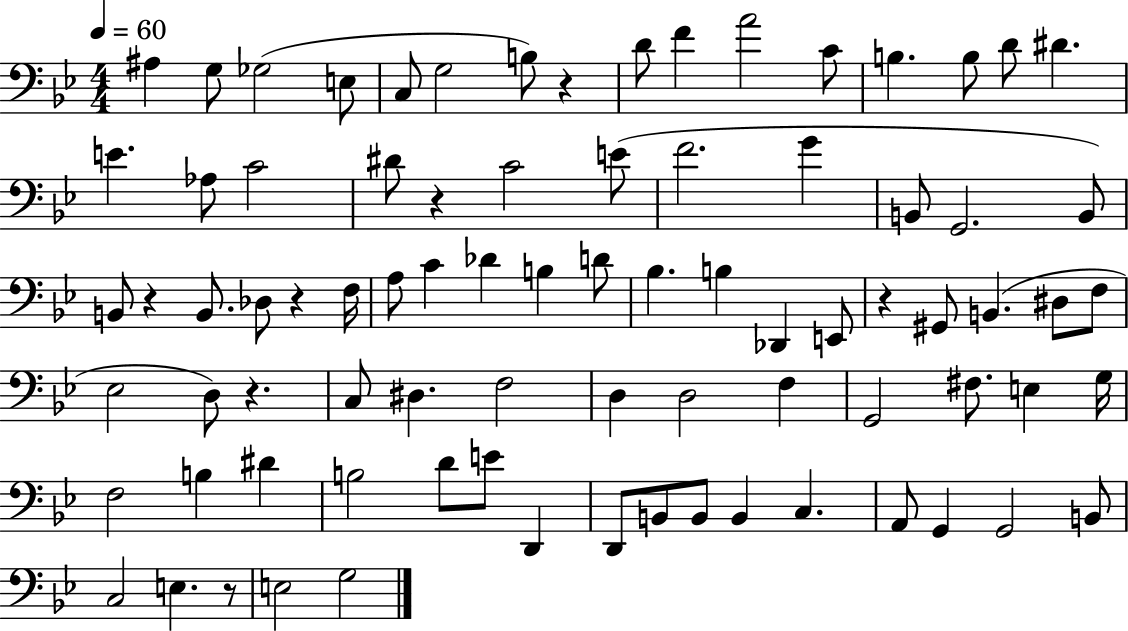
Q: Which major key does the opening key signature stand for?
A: Bb major